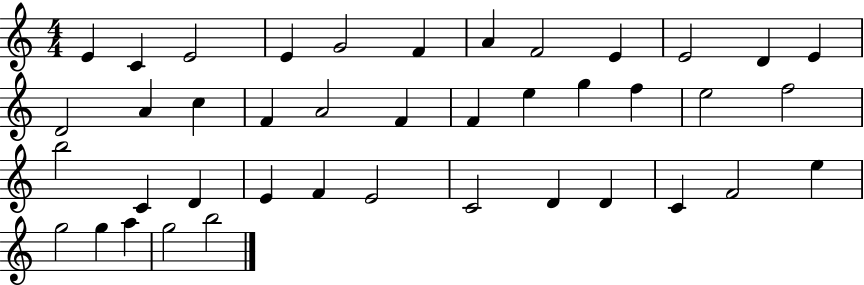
X:1
T:
M:4/4
L:1/8
K:C
E2 C2 E4 | E2 G4 F2 | A2 F4 E2 | E4 D2 E2 |
D4 A2 c2 | F2 A4 F2 | F2 e2 g2 f2 | e4 f4 |
b4 C2 D2 | E2 F2 E4 | C4 D2 D2 | C2 F4 e2 |
g4 g2 a2 | g4 b4 |]